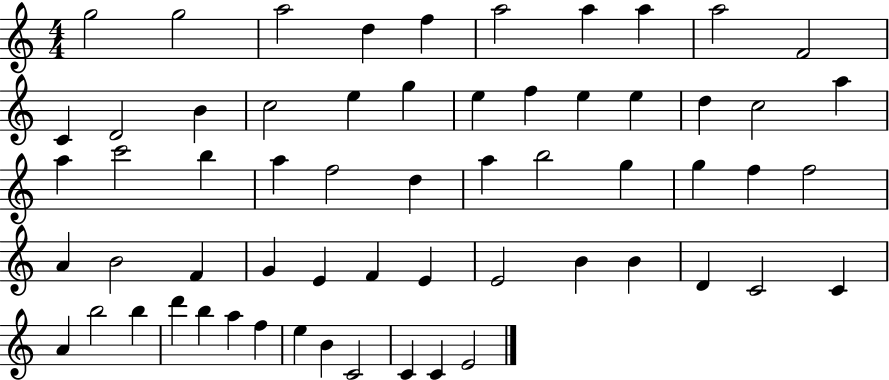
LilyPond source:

{
  \clef treble
  \numericTimeSignature
  \time 4/4
  \key c \major
  g''2 g''2 | a''2 d''4 f''4 | a''2 a''4 a''4 | a''2 f'2 | \break c'4 d'2 b'4 | c''2 e''4 g''4 | e''4 f''4 e''4 e''4 | d''4 c''2 a''4 | \break a''4 c'''2 b''4 | a''4 f''2 d''4 | a''4 b''2 g''4 | g''4 f''4 f''2 | \break a'4 b'2 f'4 | g'4 e'4 f'4 e'4 | e'2 b'4 b'4 | d'4 c'2 c'4 | \break a'4 b''2 b''4 | d'''4 b''4 a''4 f''4 | e''4 b'4 c'2 | c'4 c'4 e'2 | \break \bar "|."
}